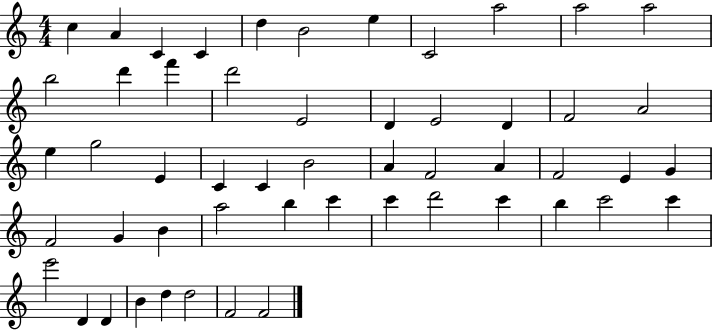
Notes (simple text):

C5/q A4/q C4/q C4/q D5/q B4/h E5/q C4/h A5/h A5/h A5/h B5/h D6/q F6/q D6/h E4/h D4/q E4/h D4/q F4/h A4/h E5/q G5/h E4/q C4/q C4/q B4/h A4/q F4/h A4/q F4/h E4/q G4/q F4/h G4/q B4/q A5/h B5/q C6/q C6/q D6/h C6/q B5/q C6/h C6/q E6/h D4/q D4/q B4/q D5/q D5/h F4/h F4/h